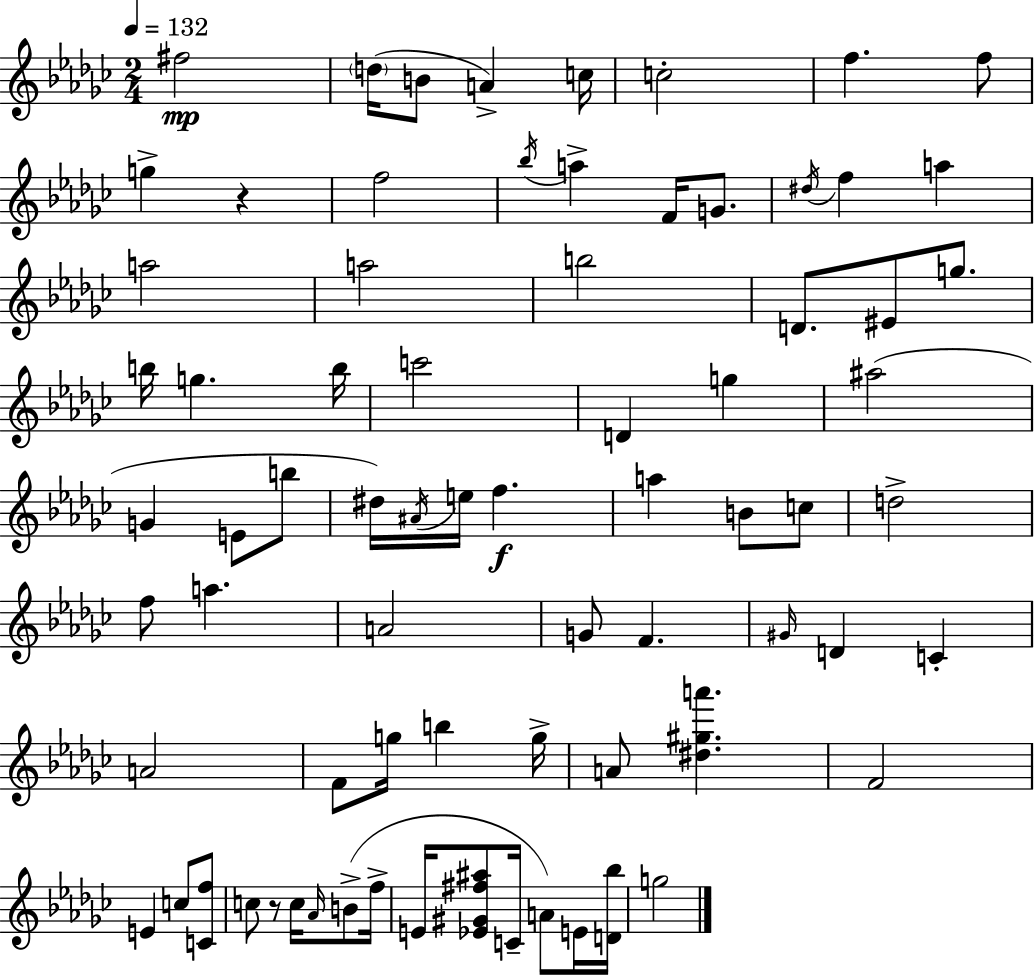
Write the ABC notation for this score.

X:1
T:
M:2/4
L:1/8
Q:1/4=132
K:Ebm
!mp!^f4 | (=d/2 =B !accent!=A2) =c/2 | .=c4 | f3 f |
!accent!=g2 z2 | f4 | {/b/2} !accent!=a2 F/2 =G3/2 | {/^d/2} f2 =a2 |
=a4 | =a4 | =b4 | =D3/2 ^E =g3/2 |
=b/2 =g3 =b/2 | =c'4 | =D2 =g2 | (^a4 |
=G2 =E =b | ^d/2) {/^A/2} =e/2 !f!f3 | =a2 =B =c | !accent!=d4 |
f =a3 | =A4 | =G F3 | {^G/2} =D2 .=C2 |
=A4 | F =g/2 =b2 !accent!=g/2 | =A [^d^g=a']3 | F4 |
=E2 =c [=Cf] | =c z =c/2 {A/2} (!accent!=B !accent!f/2 | =E/2 [_E^G^f^a] !tenuto!=C/2 =A) =E/2 [=Db]/2 | =g4 |]